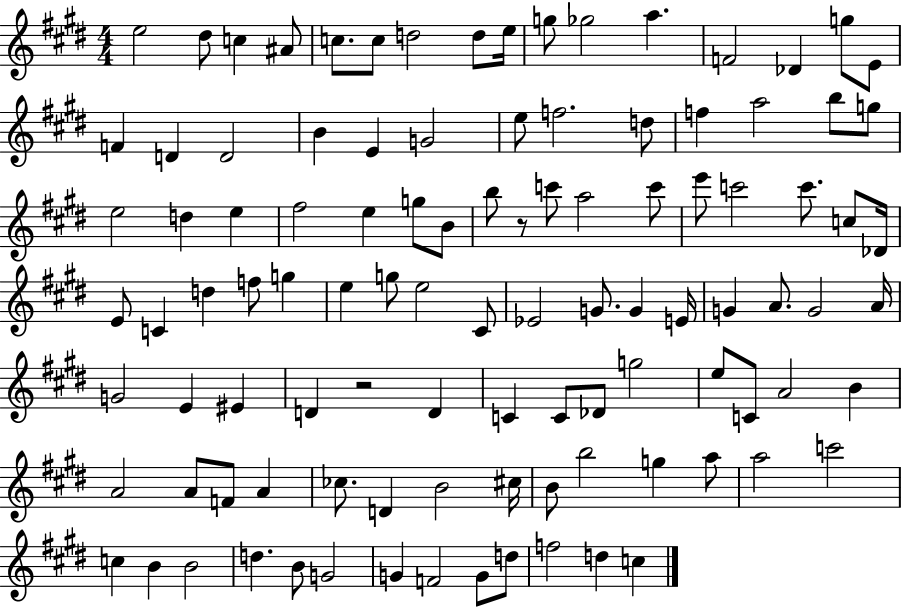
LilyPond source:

{
  \clef treble
  \numericTimeSignature
  \time 4/4
  \key e \major
  e''2 dis''8 c''4 ais'8 | c''8. c''8 d''2 d''8 e''16 | g''8 ges''2 a''4. | f'2 des'4 g''8 e'8 | \break f'4 d'4 d'2 | b'4 e'4 g'2 | e''8 f''2. d''8 | f''4 a''2 b''8 g''8 | \break e''2 d''4 e''4 | fis''2 e''4 g''8 b'8 | b''8 r8 c'''8 a''2 c'''8 | e'''8 c'''2 c'''8. c''8 des'16 | \break e'8 c'4 d''4 f''8 g''4 | e''4 g''8 e''2 cis'8 | ees'2 g'8. g'4 e'16 | g'4 a'8. g'2 a'16 | \break g'2 e'4 eis'4 | d'4 r2 d'4 | c'4 c'8 des'8 g''2 | e''8 c'8 a'2 b'4 | \break a'2 a'8 f'8 a'4 | ces''8. d'4 b'2 cis''16 | b'8 b''2 g''4 a''8 | a''2 c'''2 | \break c''4 b'4 b'2 | d''4. b'8 g'2 | g'4 f'2 g'8 d''8 | f''2 d''4 c''4 | \break \bar "|."
}